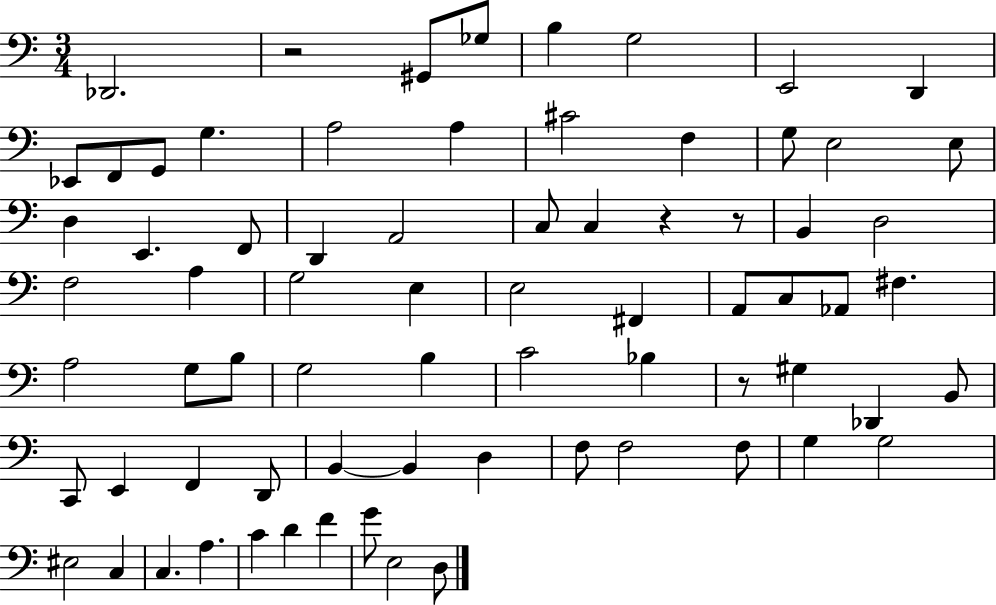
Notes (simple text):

Db2/h. R/h G#2/e Gb3/e B3/q G3/h E2/h D2/q Eb2/e F2/e G2/e G3/q. A3/h A3/q C#4/h F3/q G3/e E3/h E3/e D3/q E2/q. F2/e D2/q A2/h C3/e C3/q R/q R/e B2/q D3/h F3/h A3/q G3/h E3/q E3/h F#2/q A2/e C3/e Ab2/e F#3/q. A3/h G3/e B3/e G3/h B3/q C4/h Bb3/q R/e G#3/q Db2/q B2/e C2/e E2/q F2/q D2/e B2/q B2/q D3/q F3/e F3/h F3/e G3/q G3/h E#3/h C3/q C3/q. A3/q. C4/q D4/q F4/q G4/e E3/h D3/e